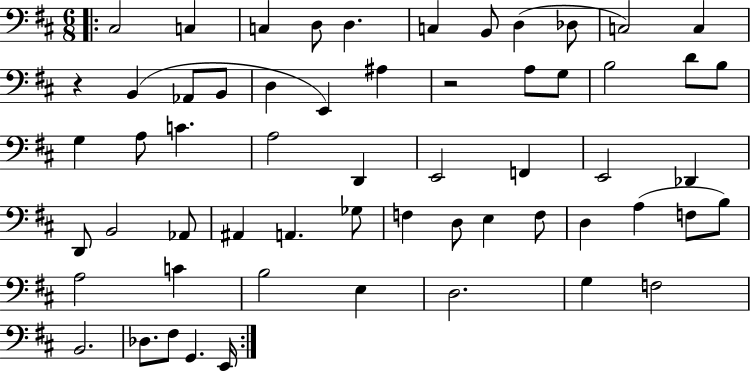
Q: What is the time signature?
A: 6/8